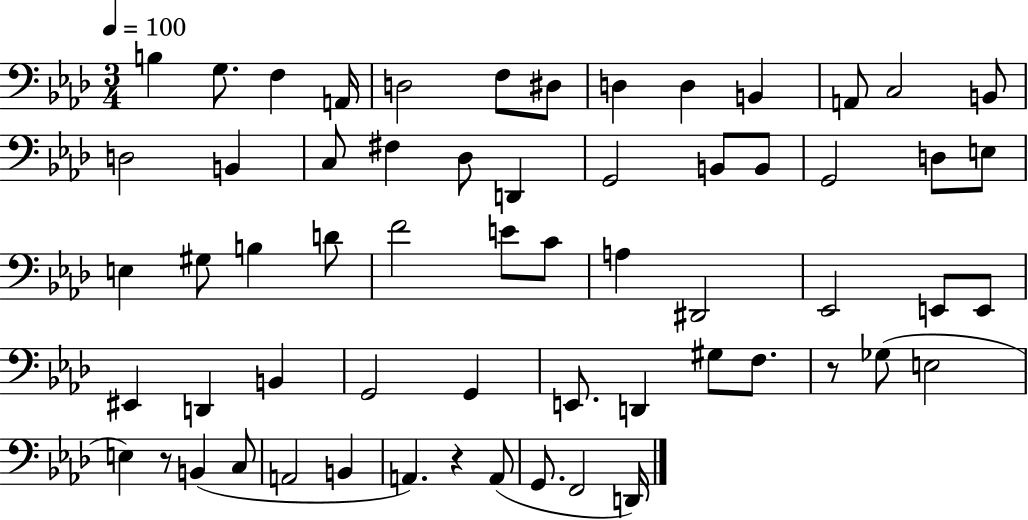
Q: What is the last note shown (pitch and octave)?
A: D2